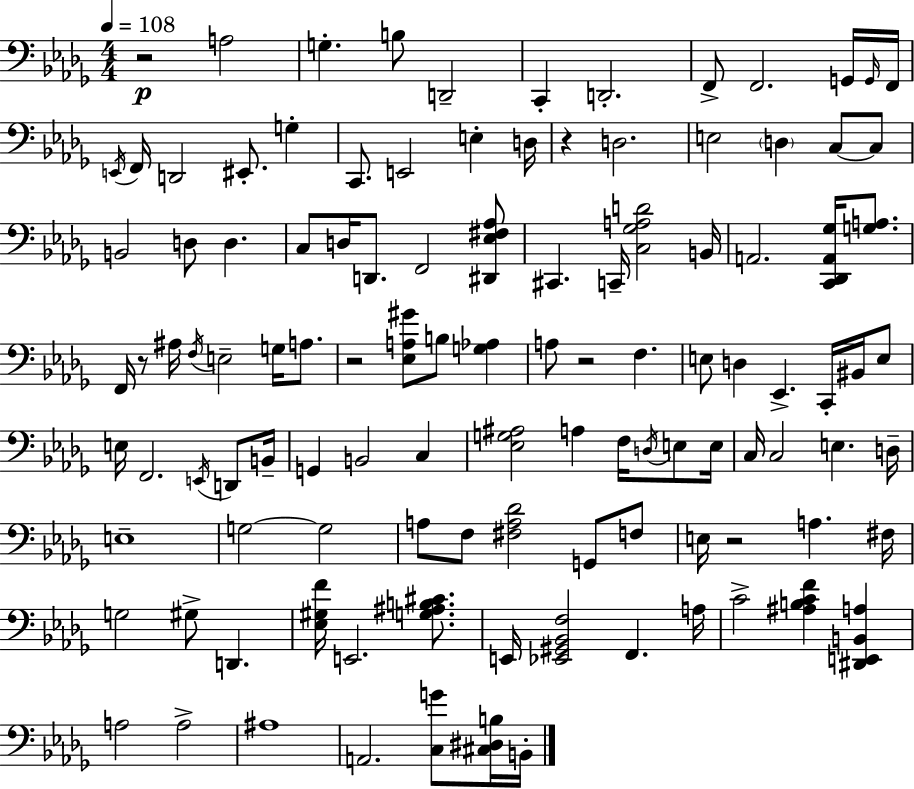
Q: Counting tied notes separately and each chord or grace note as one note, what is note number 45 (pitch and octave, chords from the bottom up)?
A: G3